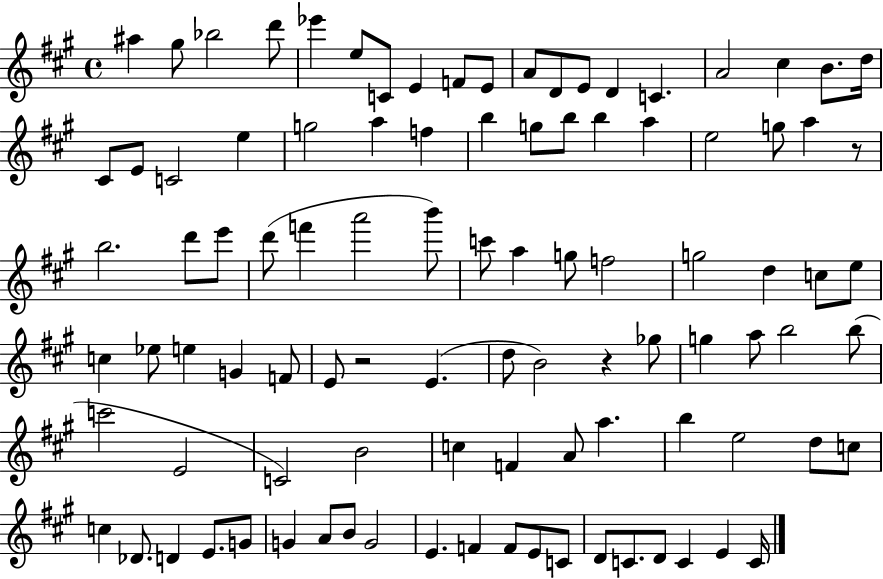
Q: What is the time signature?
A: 4/4